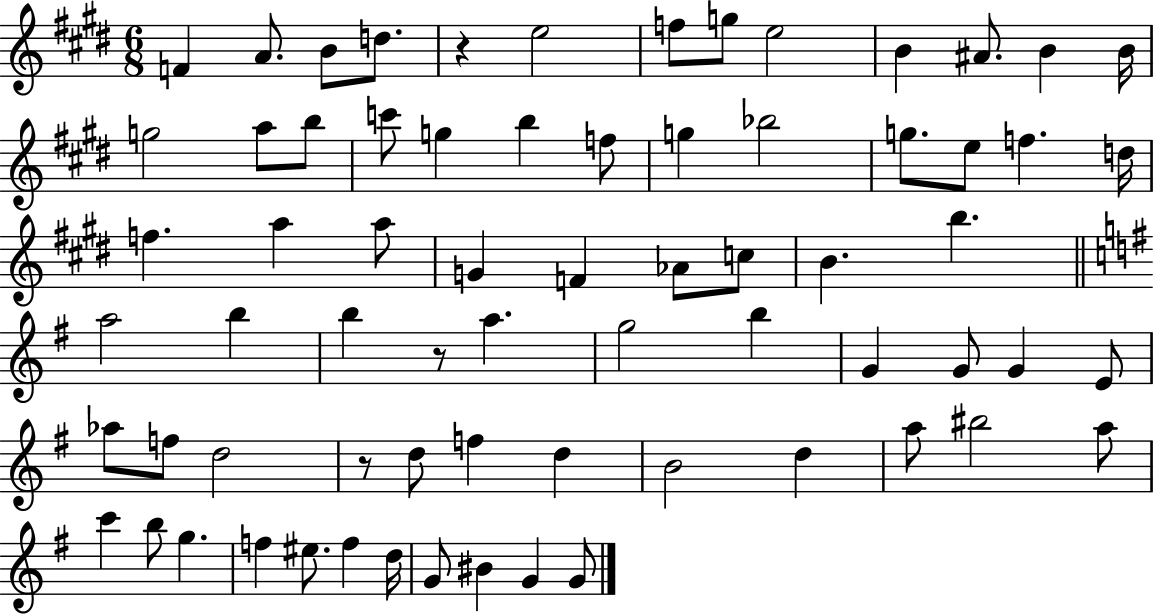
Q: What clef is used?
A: treble